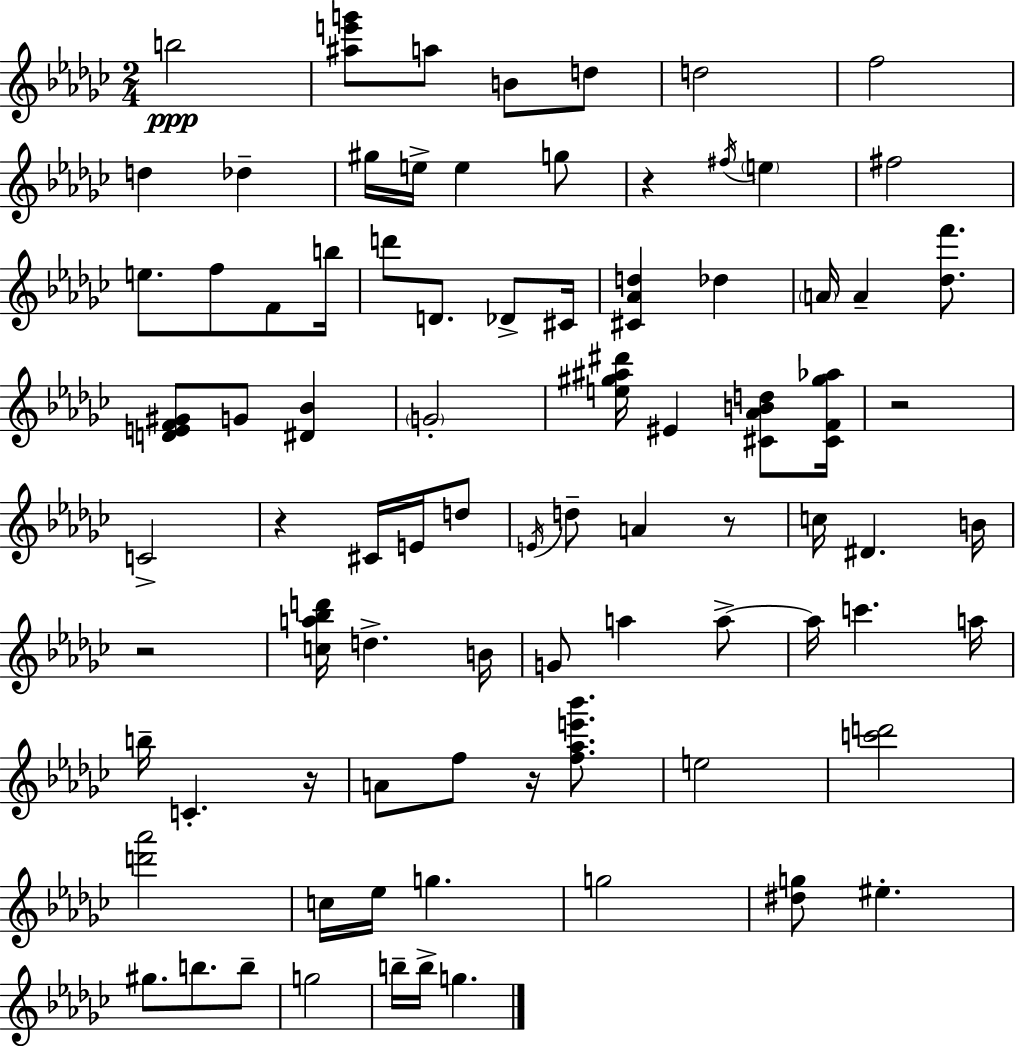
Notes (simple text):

B5/h [A#5,E6,G6]/e A5/e B4/e D5/e D5/h F5/h D5/q Db5/q G#5/s E5/s E5/q G5/e R/q {F#5/s} E5/q F#5/h E5/e. F5/e F4/e B5/s D6/e D4/e. Db4/e C#4/s [C#4,Ab4,D5]/q Db5/q A4/s A4/q [Db5,F6]/e. [D4,E4,F4,G#4]/e G4/e [D#4,Bb4]/q G4/h [E5,G#5,A#5,D#6]/s E#4/q [C#4,Ab4,B4,D5]/e [C#4,F4,G#5,Ab5]/s R/h C4/h R/q C#4/s E4/s D5/e {E4/s} D5/e A4/q R/e C5/s D#4/q. B4/s R/h [C5,A5,Bb5,D6]/s D5/q. B4/s G4/e A5/q A5/e A5/s C6/q. A5/s B5/s C4/q. R/s A4/e F5/e R/s [F5,Ab5,E6,Bb6]/e. E5/h [C6,D6]/h [D6,Ab6]/h C5/s Eb5/s G5/q. G5/h [D#5,G5]/e E#5/q. G#5/e. B5/e. B5/e G5/h B5/s B5/s G5/q.